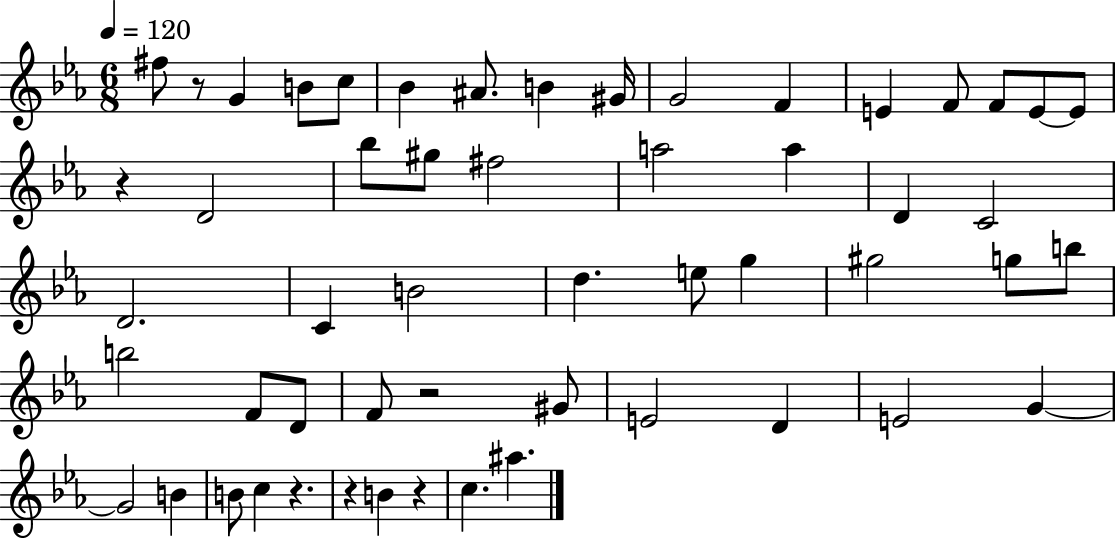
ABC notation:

X:1
T:
M:6/8
L:1/8
Q:1/4=120
K:Eb
^f z G2 =B c | B2 ^A3/2 =B2 ^G/2 | G4 F2 | =E2 F F =E- =E |
z2 D4 | b ^g ^f4 | =a4 =a2 | D2 C4 |
D6 | C2 =B4 | d3 =e g2 | ^g4 =g =b |
=b4 F D | F z4 ^G | =E4 D2 | =E4 G2- |
G4 =B2 | =B c2 z3 | z2 =B2 z2 | c3 ^a3 |]